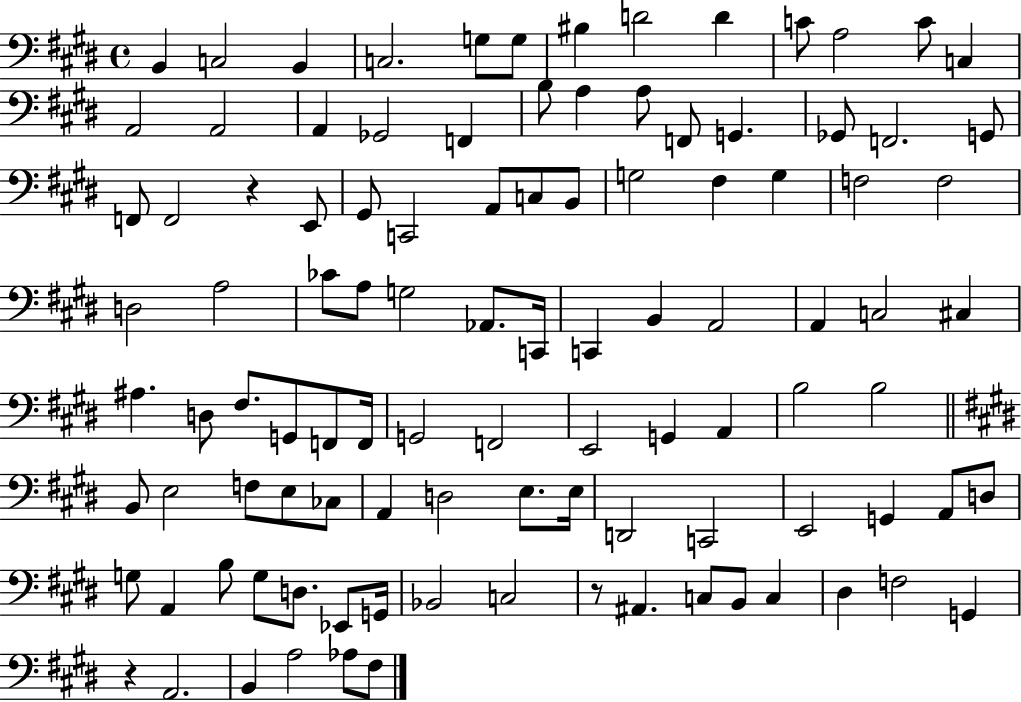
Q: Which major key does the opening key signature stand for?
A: E major